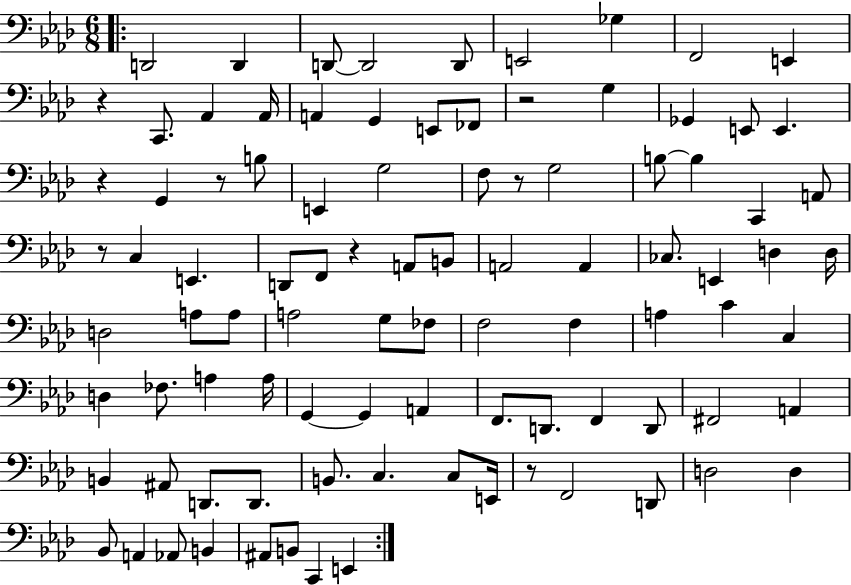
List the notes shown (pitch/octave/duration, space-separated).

D2/h D2/q D2/e D2/h D2/e E2/h Gb3/q F2/h E2/q R/q C2/e. Ab2/q Ab2/s A2/q G2/q E2/e Fb2/e R/h G3/q Gb2/q E2/e E2/q. R/q G2/q R/e B3/e E2/q G3/h F3/e R/e G3/h B3/e B3/q C2/q A2/e R/e C3/q E2/q. D2/e F2/e R/q A2/e B2/e A2/h A2/q Cb3/e. E2/q D3/q D3/s D3/h A3/e A3/e A3/h G3/e Fb3/e F3/h F3/q A3/q C4/q C3/q D3/q Fb3/e. A3/q A3/s G2/q G2/q A2/q F2/e. D2/e. F2/q D2/e F#2/h A2/q B2/q A#2/e D2/e. D2/e. B2/e. C3/q. C3/e E2/s R/e F2/h D2/e D3/h D3/q Bb2/e A2/q Ab2/e B2/q A#2/e B2/e C2/q E2/q